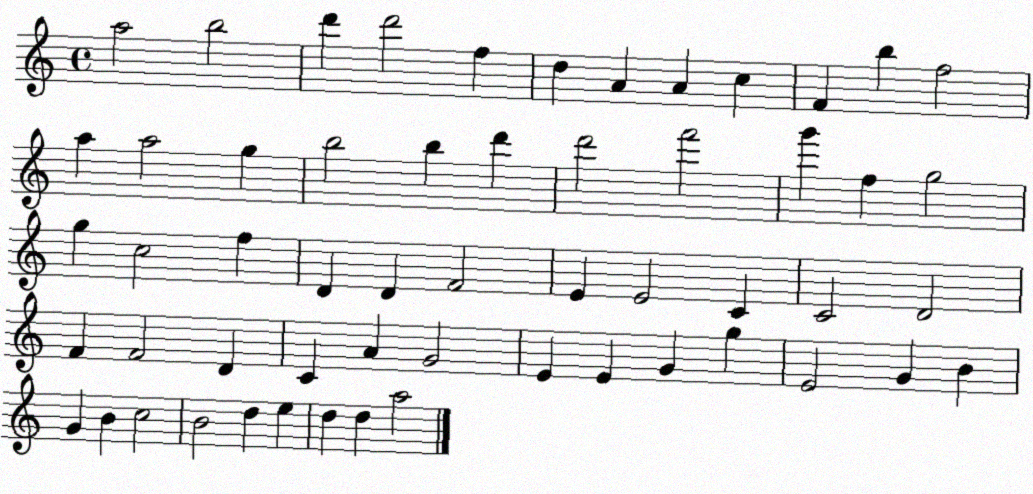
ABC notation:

X:1
T:
M:C
L:1/8
K:C
a4 b4 | d'2 d'4 f2 | d2 A2 A2 c2 | F2 b2 f4 |
a2 a4 g2 | b4 b2 d'2 | d'4 f'4 | g'2 f2 g4 |
g2 c4 f2 | D2 D2 F4 | E2 E4 C2 | C4 D4 |
F2 F4 D2 | C2 A2 G4 | E2 E2 G2 g2 | E4 G2 B2 |
G2 B2 c4 | B4 d2 e2 | d2 d2 a4 |]